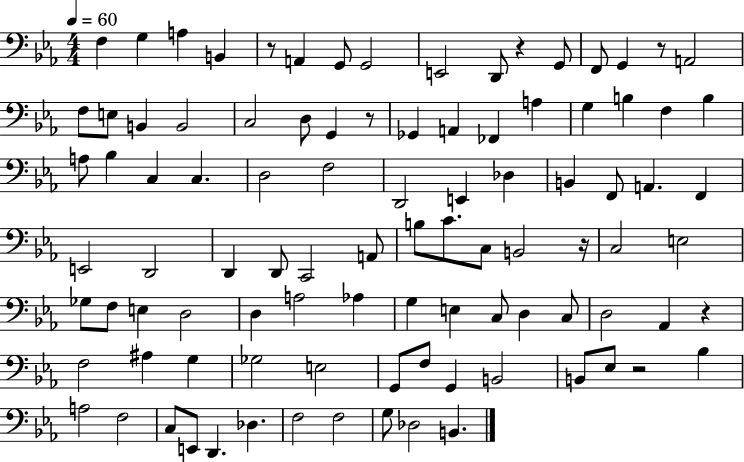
F3/q G3/q A3/q B2/q R/e A2/q G2/e G2/h E2/h D2/e R/q G2/e F2/e G2/q R/e A2/h F3/e E3/e B2/q B2/h C3/h D3/e G2/q R/e Gb2/q A2/q Fb2/q A3/q G3/q B3/q F3/q B3/q A3/e Bb3/q C3/q C3/q. D3/h F3/h D2/h E2/q Db3/q B2/q F2/e A2/q. F2/q E2/h D2/h D2/q D2/e C2/h A2/e B3/e C4/e. C3/e B2/h R/s C3/h E3/h Gb3/e F3/e E3/q D3/h D3/q A3/h Ab3/q G3/q E3/q C3/e D3/q C3/e D3/h Ab2/q R/q F3/h A#3/q G3/q Gb3/h E3/h G2/e F3/e G2/q B2/h B2/e Eb3/e R/h Bb3/q A3/h F3/h C3/e E2/e D2/q. Db3/q. F3/h F3/h G3/e Db3/h B2/q.